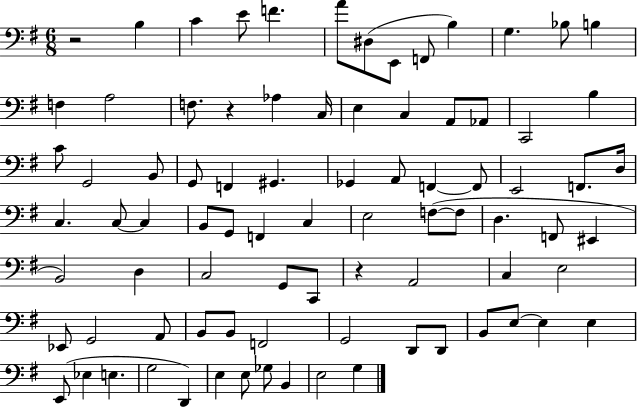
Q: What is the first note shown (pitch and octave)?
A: B3